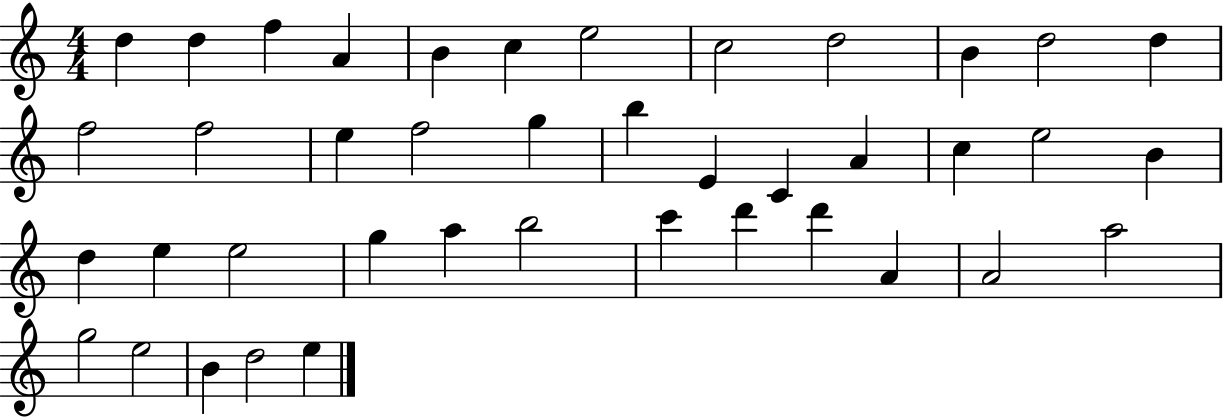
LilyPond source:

{
  \clef treble
  \numericTimeSignature
  \time 4/4
  \key c \major
  d''4 d''4 f''4 a'4 | b'4 c''4 e''2 | c''2 d''2 | b'4 d''2 d''4 | \break f''2 f''2 | e''4 f''2 g''4 | b''4 e'4 c'4 a'4 | c''4 e''2 b'4 | \break d''4 e''4 e''2 | g''4 a''4 b''2 | c'''4 d'''4 d'''4 a'4 | a'2 a''2 | \break g''2 e''2 | b'4 d''2 e''4 | \bar "|."
}